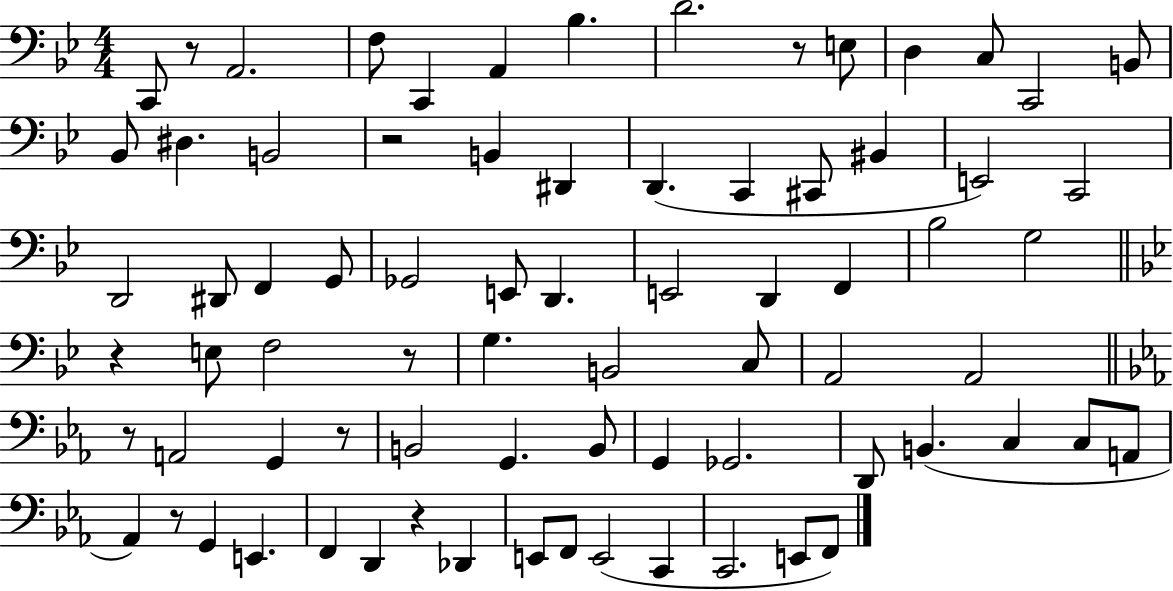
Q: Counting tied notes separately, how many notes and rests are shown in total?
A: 76